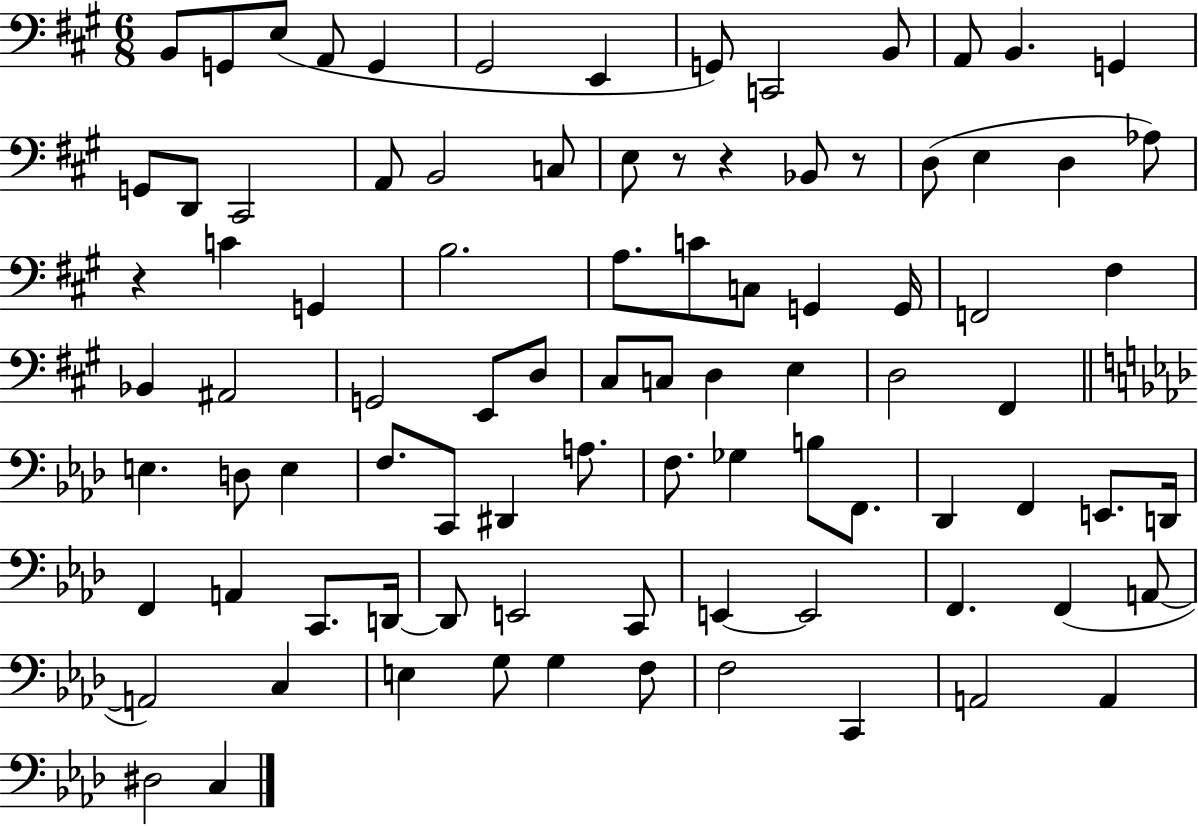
{
  \clef bass
  \numericTimeSignature
  \time 6/8
  \key a \major
  b,8 g,8 e8( a,8 g,4 | gis,2 e,4 | g,8) c,2 b,8 | a,8 b,4. g,4 | \break g,8 d,8 cis,2 | a,8 b,2 c8 | e8 r8 r4 bes,8 r8 | d8( e4 d4 aes8) | \break r4 c'4 g,4 | b2. | a8. c'8 c8 g,4 g,16 | f,2 fis4 | \break bes,4 ais,2 | g,2 e,8 d8 | cis8 c8 d4 e4 | d2 fis,4 | \break \bar "||" \break \key aes \major e4. d8 e4 | f8. c,8 dis,4 a8. | f8. ges4 b8 f,8. | des,4 f,4 e,8. d,16 | \break f,4 a,4 c,8. d,16~ | d,8 e,2 c,8 | e,4~ e,2 | f,4. f,4( a,8~ | \break a,2) c4 | e4 g8 g4 f8 | f2 c,4 | a,2 a,4 | \break dis2 c4 | \bar "|."
}